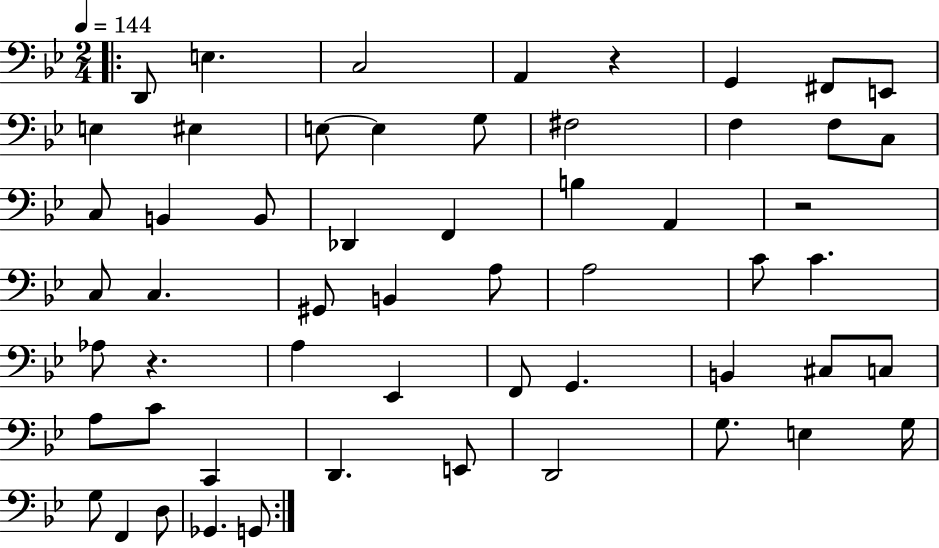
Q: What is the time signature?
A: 2/4